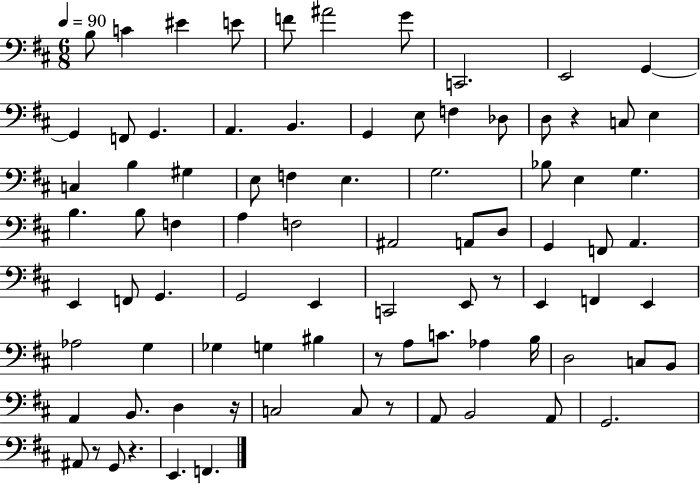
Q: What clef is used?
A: bass